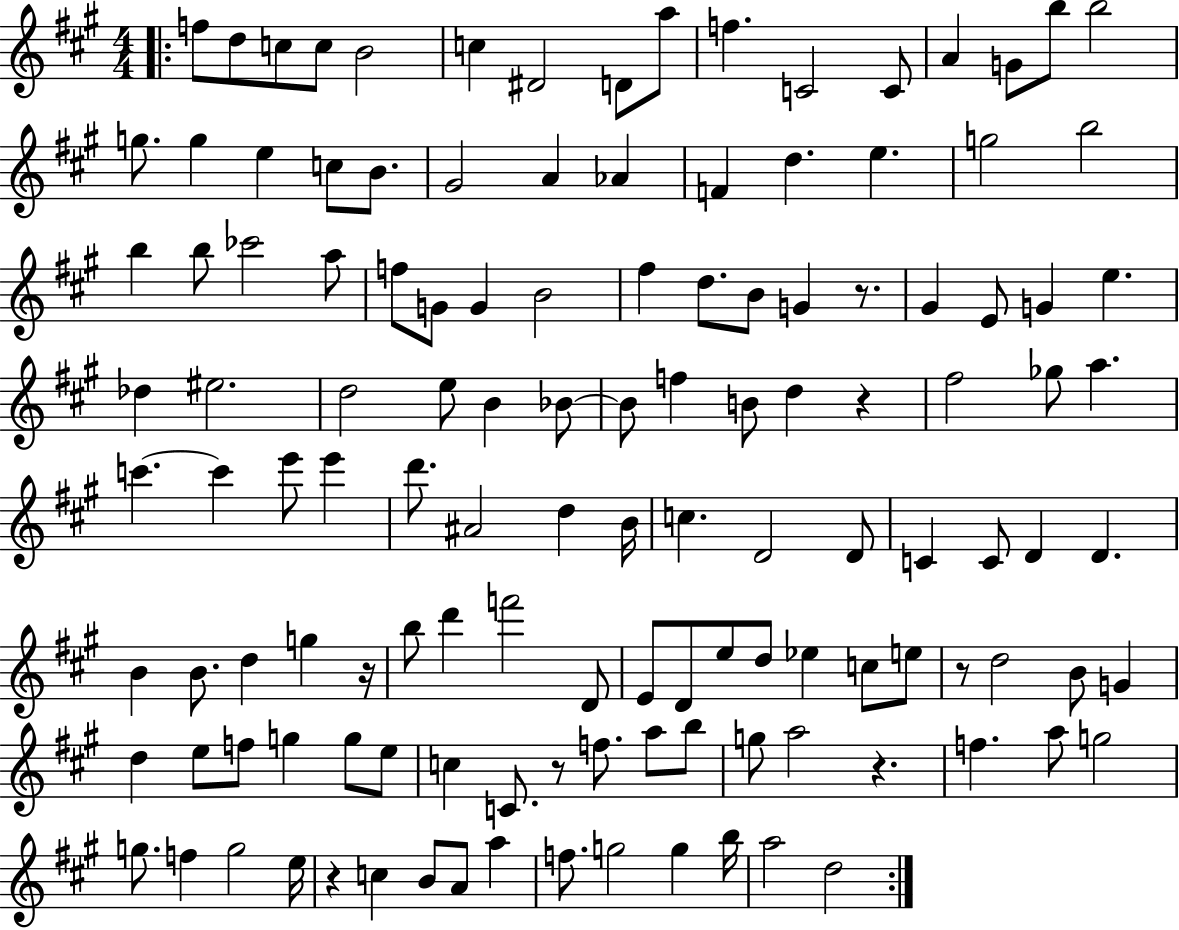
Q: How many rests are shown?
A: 7